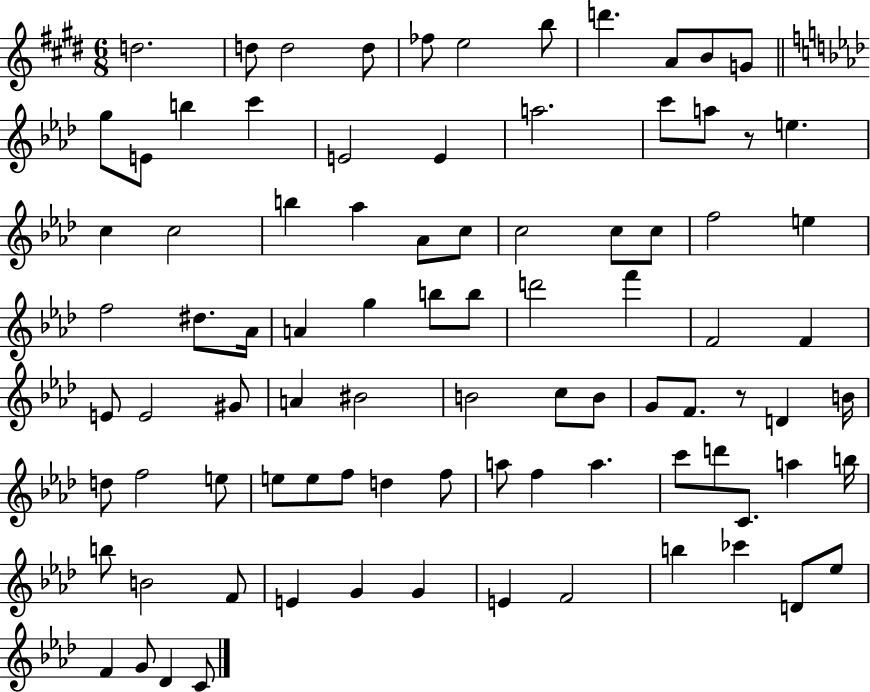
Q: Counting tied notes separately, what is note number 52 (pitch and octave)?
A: G4